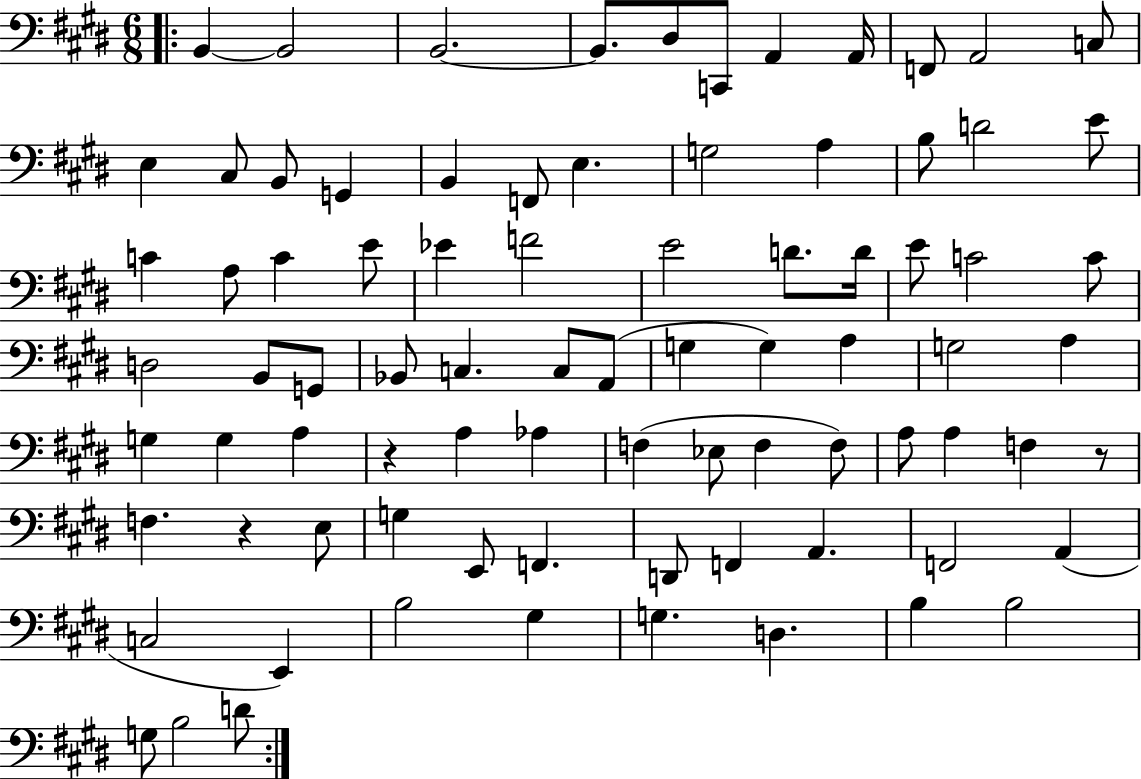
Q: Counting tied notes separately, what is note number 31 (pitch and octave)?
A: D4